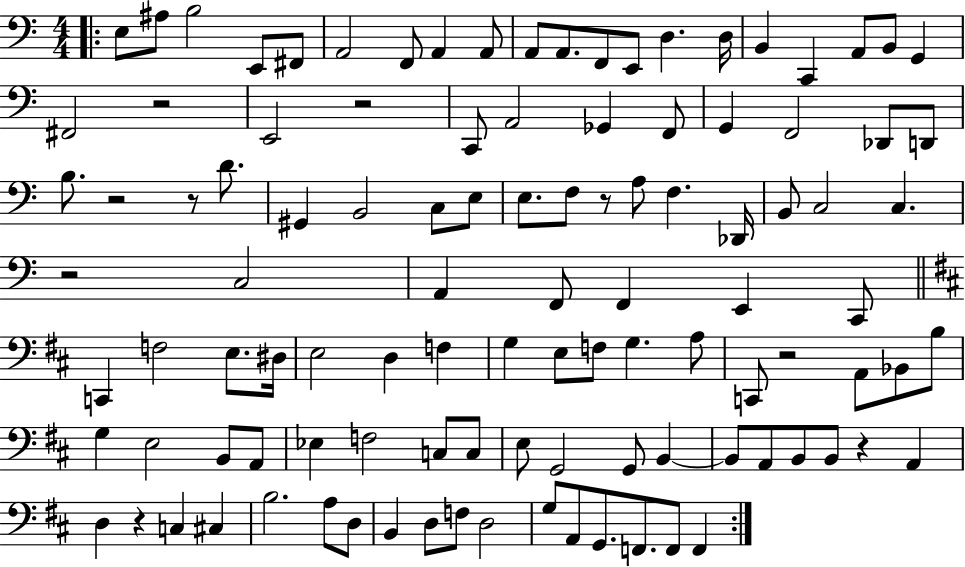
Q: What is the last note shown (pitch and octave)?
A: F2